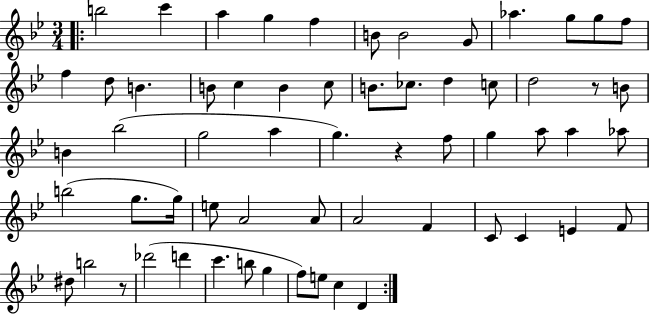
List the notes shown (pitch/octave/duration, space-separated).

B5/h C6/q A5/q G5/q F5/q B4/e B4/h G4/e Ab5/q. G5/e G5/e F5/e F5/q D5/e B4/q. B4/e C5/q B4/q C5/e B4/e. Cb5/e. D5/q C5/e D5/h R/e B4/e B4/q Bb5/h G5/h A5/q G5/q. R/q F5/e G5/q A5/e A5/q Ab5/e B5/h G5/e. G5/s E5/e A4/h A4/e A4/h F4/q C4/e C4/q E4/q F4/e D#5/e B5/h R/e Db6/h D6/q C6/q. B5/e G5/q F5/e E5/e C5/q D4/q